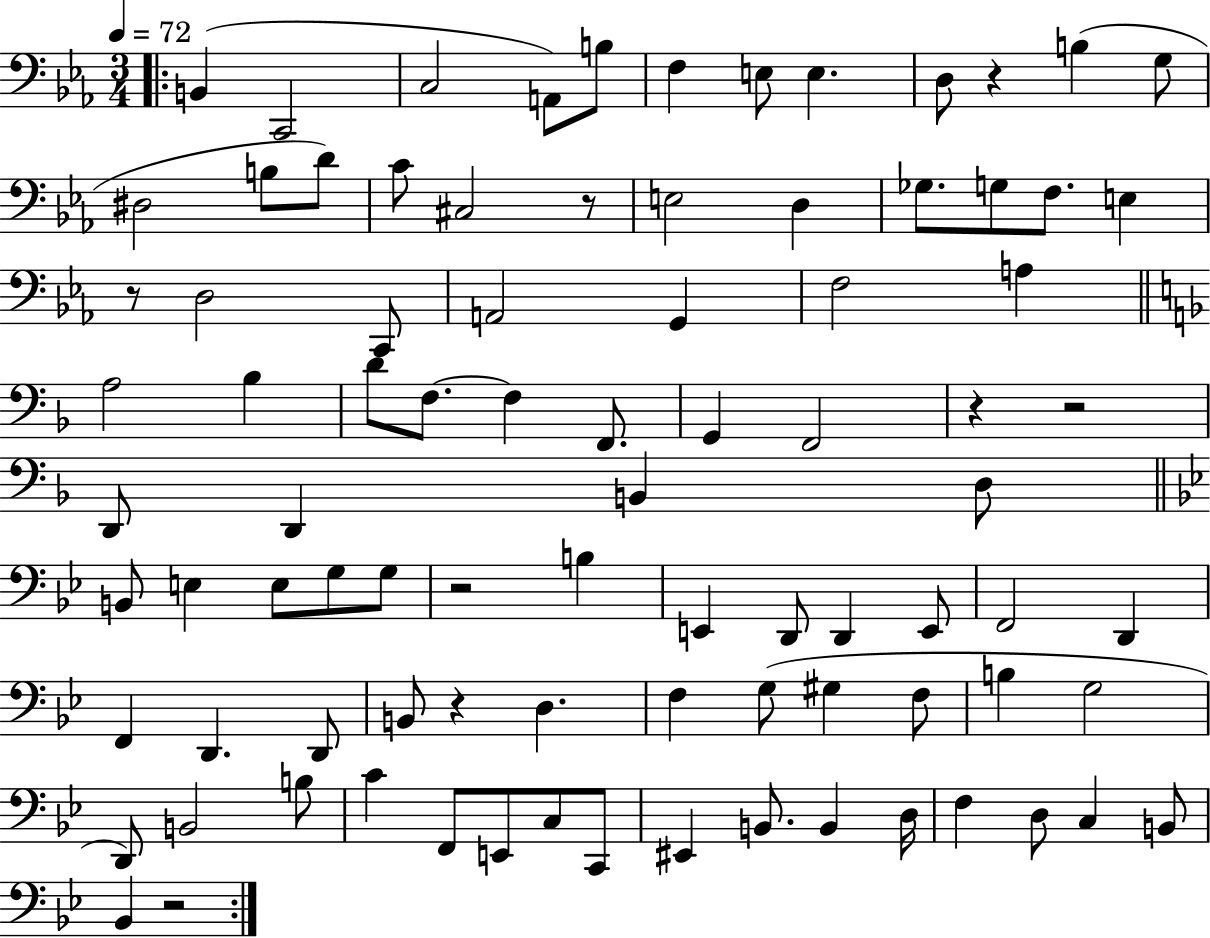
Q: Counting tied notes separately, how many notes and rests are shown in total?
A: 88